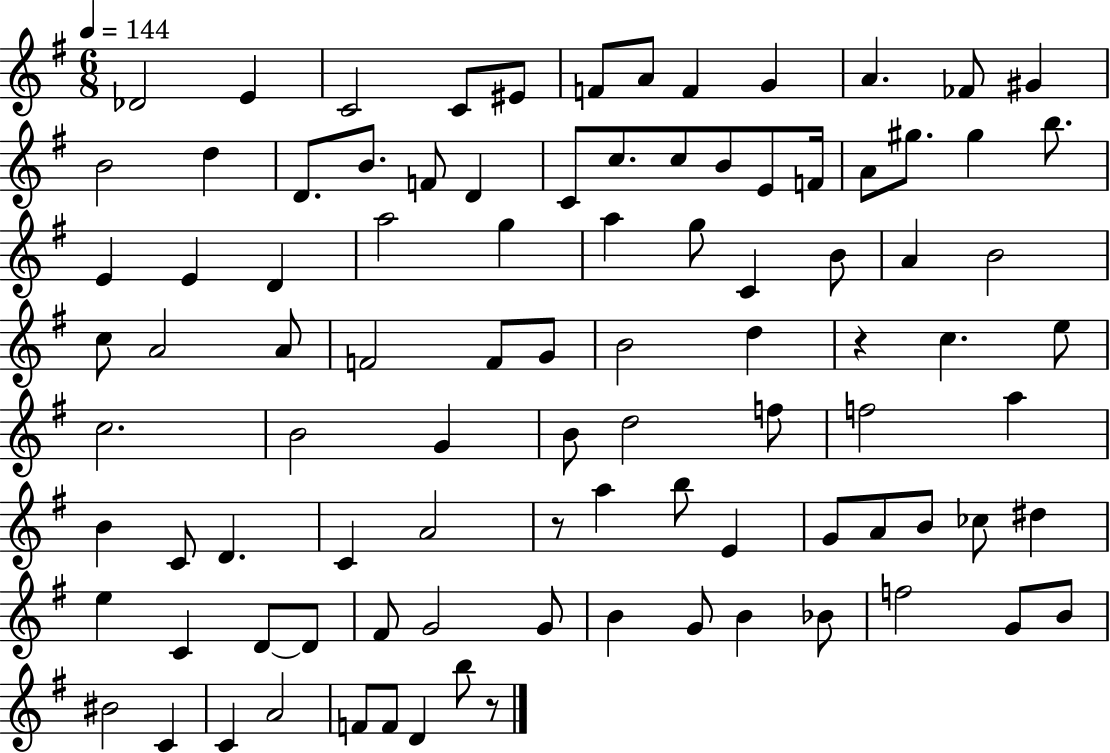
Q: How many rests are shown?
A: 3